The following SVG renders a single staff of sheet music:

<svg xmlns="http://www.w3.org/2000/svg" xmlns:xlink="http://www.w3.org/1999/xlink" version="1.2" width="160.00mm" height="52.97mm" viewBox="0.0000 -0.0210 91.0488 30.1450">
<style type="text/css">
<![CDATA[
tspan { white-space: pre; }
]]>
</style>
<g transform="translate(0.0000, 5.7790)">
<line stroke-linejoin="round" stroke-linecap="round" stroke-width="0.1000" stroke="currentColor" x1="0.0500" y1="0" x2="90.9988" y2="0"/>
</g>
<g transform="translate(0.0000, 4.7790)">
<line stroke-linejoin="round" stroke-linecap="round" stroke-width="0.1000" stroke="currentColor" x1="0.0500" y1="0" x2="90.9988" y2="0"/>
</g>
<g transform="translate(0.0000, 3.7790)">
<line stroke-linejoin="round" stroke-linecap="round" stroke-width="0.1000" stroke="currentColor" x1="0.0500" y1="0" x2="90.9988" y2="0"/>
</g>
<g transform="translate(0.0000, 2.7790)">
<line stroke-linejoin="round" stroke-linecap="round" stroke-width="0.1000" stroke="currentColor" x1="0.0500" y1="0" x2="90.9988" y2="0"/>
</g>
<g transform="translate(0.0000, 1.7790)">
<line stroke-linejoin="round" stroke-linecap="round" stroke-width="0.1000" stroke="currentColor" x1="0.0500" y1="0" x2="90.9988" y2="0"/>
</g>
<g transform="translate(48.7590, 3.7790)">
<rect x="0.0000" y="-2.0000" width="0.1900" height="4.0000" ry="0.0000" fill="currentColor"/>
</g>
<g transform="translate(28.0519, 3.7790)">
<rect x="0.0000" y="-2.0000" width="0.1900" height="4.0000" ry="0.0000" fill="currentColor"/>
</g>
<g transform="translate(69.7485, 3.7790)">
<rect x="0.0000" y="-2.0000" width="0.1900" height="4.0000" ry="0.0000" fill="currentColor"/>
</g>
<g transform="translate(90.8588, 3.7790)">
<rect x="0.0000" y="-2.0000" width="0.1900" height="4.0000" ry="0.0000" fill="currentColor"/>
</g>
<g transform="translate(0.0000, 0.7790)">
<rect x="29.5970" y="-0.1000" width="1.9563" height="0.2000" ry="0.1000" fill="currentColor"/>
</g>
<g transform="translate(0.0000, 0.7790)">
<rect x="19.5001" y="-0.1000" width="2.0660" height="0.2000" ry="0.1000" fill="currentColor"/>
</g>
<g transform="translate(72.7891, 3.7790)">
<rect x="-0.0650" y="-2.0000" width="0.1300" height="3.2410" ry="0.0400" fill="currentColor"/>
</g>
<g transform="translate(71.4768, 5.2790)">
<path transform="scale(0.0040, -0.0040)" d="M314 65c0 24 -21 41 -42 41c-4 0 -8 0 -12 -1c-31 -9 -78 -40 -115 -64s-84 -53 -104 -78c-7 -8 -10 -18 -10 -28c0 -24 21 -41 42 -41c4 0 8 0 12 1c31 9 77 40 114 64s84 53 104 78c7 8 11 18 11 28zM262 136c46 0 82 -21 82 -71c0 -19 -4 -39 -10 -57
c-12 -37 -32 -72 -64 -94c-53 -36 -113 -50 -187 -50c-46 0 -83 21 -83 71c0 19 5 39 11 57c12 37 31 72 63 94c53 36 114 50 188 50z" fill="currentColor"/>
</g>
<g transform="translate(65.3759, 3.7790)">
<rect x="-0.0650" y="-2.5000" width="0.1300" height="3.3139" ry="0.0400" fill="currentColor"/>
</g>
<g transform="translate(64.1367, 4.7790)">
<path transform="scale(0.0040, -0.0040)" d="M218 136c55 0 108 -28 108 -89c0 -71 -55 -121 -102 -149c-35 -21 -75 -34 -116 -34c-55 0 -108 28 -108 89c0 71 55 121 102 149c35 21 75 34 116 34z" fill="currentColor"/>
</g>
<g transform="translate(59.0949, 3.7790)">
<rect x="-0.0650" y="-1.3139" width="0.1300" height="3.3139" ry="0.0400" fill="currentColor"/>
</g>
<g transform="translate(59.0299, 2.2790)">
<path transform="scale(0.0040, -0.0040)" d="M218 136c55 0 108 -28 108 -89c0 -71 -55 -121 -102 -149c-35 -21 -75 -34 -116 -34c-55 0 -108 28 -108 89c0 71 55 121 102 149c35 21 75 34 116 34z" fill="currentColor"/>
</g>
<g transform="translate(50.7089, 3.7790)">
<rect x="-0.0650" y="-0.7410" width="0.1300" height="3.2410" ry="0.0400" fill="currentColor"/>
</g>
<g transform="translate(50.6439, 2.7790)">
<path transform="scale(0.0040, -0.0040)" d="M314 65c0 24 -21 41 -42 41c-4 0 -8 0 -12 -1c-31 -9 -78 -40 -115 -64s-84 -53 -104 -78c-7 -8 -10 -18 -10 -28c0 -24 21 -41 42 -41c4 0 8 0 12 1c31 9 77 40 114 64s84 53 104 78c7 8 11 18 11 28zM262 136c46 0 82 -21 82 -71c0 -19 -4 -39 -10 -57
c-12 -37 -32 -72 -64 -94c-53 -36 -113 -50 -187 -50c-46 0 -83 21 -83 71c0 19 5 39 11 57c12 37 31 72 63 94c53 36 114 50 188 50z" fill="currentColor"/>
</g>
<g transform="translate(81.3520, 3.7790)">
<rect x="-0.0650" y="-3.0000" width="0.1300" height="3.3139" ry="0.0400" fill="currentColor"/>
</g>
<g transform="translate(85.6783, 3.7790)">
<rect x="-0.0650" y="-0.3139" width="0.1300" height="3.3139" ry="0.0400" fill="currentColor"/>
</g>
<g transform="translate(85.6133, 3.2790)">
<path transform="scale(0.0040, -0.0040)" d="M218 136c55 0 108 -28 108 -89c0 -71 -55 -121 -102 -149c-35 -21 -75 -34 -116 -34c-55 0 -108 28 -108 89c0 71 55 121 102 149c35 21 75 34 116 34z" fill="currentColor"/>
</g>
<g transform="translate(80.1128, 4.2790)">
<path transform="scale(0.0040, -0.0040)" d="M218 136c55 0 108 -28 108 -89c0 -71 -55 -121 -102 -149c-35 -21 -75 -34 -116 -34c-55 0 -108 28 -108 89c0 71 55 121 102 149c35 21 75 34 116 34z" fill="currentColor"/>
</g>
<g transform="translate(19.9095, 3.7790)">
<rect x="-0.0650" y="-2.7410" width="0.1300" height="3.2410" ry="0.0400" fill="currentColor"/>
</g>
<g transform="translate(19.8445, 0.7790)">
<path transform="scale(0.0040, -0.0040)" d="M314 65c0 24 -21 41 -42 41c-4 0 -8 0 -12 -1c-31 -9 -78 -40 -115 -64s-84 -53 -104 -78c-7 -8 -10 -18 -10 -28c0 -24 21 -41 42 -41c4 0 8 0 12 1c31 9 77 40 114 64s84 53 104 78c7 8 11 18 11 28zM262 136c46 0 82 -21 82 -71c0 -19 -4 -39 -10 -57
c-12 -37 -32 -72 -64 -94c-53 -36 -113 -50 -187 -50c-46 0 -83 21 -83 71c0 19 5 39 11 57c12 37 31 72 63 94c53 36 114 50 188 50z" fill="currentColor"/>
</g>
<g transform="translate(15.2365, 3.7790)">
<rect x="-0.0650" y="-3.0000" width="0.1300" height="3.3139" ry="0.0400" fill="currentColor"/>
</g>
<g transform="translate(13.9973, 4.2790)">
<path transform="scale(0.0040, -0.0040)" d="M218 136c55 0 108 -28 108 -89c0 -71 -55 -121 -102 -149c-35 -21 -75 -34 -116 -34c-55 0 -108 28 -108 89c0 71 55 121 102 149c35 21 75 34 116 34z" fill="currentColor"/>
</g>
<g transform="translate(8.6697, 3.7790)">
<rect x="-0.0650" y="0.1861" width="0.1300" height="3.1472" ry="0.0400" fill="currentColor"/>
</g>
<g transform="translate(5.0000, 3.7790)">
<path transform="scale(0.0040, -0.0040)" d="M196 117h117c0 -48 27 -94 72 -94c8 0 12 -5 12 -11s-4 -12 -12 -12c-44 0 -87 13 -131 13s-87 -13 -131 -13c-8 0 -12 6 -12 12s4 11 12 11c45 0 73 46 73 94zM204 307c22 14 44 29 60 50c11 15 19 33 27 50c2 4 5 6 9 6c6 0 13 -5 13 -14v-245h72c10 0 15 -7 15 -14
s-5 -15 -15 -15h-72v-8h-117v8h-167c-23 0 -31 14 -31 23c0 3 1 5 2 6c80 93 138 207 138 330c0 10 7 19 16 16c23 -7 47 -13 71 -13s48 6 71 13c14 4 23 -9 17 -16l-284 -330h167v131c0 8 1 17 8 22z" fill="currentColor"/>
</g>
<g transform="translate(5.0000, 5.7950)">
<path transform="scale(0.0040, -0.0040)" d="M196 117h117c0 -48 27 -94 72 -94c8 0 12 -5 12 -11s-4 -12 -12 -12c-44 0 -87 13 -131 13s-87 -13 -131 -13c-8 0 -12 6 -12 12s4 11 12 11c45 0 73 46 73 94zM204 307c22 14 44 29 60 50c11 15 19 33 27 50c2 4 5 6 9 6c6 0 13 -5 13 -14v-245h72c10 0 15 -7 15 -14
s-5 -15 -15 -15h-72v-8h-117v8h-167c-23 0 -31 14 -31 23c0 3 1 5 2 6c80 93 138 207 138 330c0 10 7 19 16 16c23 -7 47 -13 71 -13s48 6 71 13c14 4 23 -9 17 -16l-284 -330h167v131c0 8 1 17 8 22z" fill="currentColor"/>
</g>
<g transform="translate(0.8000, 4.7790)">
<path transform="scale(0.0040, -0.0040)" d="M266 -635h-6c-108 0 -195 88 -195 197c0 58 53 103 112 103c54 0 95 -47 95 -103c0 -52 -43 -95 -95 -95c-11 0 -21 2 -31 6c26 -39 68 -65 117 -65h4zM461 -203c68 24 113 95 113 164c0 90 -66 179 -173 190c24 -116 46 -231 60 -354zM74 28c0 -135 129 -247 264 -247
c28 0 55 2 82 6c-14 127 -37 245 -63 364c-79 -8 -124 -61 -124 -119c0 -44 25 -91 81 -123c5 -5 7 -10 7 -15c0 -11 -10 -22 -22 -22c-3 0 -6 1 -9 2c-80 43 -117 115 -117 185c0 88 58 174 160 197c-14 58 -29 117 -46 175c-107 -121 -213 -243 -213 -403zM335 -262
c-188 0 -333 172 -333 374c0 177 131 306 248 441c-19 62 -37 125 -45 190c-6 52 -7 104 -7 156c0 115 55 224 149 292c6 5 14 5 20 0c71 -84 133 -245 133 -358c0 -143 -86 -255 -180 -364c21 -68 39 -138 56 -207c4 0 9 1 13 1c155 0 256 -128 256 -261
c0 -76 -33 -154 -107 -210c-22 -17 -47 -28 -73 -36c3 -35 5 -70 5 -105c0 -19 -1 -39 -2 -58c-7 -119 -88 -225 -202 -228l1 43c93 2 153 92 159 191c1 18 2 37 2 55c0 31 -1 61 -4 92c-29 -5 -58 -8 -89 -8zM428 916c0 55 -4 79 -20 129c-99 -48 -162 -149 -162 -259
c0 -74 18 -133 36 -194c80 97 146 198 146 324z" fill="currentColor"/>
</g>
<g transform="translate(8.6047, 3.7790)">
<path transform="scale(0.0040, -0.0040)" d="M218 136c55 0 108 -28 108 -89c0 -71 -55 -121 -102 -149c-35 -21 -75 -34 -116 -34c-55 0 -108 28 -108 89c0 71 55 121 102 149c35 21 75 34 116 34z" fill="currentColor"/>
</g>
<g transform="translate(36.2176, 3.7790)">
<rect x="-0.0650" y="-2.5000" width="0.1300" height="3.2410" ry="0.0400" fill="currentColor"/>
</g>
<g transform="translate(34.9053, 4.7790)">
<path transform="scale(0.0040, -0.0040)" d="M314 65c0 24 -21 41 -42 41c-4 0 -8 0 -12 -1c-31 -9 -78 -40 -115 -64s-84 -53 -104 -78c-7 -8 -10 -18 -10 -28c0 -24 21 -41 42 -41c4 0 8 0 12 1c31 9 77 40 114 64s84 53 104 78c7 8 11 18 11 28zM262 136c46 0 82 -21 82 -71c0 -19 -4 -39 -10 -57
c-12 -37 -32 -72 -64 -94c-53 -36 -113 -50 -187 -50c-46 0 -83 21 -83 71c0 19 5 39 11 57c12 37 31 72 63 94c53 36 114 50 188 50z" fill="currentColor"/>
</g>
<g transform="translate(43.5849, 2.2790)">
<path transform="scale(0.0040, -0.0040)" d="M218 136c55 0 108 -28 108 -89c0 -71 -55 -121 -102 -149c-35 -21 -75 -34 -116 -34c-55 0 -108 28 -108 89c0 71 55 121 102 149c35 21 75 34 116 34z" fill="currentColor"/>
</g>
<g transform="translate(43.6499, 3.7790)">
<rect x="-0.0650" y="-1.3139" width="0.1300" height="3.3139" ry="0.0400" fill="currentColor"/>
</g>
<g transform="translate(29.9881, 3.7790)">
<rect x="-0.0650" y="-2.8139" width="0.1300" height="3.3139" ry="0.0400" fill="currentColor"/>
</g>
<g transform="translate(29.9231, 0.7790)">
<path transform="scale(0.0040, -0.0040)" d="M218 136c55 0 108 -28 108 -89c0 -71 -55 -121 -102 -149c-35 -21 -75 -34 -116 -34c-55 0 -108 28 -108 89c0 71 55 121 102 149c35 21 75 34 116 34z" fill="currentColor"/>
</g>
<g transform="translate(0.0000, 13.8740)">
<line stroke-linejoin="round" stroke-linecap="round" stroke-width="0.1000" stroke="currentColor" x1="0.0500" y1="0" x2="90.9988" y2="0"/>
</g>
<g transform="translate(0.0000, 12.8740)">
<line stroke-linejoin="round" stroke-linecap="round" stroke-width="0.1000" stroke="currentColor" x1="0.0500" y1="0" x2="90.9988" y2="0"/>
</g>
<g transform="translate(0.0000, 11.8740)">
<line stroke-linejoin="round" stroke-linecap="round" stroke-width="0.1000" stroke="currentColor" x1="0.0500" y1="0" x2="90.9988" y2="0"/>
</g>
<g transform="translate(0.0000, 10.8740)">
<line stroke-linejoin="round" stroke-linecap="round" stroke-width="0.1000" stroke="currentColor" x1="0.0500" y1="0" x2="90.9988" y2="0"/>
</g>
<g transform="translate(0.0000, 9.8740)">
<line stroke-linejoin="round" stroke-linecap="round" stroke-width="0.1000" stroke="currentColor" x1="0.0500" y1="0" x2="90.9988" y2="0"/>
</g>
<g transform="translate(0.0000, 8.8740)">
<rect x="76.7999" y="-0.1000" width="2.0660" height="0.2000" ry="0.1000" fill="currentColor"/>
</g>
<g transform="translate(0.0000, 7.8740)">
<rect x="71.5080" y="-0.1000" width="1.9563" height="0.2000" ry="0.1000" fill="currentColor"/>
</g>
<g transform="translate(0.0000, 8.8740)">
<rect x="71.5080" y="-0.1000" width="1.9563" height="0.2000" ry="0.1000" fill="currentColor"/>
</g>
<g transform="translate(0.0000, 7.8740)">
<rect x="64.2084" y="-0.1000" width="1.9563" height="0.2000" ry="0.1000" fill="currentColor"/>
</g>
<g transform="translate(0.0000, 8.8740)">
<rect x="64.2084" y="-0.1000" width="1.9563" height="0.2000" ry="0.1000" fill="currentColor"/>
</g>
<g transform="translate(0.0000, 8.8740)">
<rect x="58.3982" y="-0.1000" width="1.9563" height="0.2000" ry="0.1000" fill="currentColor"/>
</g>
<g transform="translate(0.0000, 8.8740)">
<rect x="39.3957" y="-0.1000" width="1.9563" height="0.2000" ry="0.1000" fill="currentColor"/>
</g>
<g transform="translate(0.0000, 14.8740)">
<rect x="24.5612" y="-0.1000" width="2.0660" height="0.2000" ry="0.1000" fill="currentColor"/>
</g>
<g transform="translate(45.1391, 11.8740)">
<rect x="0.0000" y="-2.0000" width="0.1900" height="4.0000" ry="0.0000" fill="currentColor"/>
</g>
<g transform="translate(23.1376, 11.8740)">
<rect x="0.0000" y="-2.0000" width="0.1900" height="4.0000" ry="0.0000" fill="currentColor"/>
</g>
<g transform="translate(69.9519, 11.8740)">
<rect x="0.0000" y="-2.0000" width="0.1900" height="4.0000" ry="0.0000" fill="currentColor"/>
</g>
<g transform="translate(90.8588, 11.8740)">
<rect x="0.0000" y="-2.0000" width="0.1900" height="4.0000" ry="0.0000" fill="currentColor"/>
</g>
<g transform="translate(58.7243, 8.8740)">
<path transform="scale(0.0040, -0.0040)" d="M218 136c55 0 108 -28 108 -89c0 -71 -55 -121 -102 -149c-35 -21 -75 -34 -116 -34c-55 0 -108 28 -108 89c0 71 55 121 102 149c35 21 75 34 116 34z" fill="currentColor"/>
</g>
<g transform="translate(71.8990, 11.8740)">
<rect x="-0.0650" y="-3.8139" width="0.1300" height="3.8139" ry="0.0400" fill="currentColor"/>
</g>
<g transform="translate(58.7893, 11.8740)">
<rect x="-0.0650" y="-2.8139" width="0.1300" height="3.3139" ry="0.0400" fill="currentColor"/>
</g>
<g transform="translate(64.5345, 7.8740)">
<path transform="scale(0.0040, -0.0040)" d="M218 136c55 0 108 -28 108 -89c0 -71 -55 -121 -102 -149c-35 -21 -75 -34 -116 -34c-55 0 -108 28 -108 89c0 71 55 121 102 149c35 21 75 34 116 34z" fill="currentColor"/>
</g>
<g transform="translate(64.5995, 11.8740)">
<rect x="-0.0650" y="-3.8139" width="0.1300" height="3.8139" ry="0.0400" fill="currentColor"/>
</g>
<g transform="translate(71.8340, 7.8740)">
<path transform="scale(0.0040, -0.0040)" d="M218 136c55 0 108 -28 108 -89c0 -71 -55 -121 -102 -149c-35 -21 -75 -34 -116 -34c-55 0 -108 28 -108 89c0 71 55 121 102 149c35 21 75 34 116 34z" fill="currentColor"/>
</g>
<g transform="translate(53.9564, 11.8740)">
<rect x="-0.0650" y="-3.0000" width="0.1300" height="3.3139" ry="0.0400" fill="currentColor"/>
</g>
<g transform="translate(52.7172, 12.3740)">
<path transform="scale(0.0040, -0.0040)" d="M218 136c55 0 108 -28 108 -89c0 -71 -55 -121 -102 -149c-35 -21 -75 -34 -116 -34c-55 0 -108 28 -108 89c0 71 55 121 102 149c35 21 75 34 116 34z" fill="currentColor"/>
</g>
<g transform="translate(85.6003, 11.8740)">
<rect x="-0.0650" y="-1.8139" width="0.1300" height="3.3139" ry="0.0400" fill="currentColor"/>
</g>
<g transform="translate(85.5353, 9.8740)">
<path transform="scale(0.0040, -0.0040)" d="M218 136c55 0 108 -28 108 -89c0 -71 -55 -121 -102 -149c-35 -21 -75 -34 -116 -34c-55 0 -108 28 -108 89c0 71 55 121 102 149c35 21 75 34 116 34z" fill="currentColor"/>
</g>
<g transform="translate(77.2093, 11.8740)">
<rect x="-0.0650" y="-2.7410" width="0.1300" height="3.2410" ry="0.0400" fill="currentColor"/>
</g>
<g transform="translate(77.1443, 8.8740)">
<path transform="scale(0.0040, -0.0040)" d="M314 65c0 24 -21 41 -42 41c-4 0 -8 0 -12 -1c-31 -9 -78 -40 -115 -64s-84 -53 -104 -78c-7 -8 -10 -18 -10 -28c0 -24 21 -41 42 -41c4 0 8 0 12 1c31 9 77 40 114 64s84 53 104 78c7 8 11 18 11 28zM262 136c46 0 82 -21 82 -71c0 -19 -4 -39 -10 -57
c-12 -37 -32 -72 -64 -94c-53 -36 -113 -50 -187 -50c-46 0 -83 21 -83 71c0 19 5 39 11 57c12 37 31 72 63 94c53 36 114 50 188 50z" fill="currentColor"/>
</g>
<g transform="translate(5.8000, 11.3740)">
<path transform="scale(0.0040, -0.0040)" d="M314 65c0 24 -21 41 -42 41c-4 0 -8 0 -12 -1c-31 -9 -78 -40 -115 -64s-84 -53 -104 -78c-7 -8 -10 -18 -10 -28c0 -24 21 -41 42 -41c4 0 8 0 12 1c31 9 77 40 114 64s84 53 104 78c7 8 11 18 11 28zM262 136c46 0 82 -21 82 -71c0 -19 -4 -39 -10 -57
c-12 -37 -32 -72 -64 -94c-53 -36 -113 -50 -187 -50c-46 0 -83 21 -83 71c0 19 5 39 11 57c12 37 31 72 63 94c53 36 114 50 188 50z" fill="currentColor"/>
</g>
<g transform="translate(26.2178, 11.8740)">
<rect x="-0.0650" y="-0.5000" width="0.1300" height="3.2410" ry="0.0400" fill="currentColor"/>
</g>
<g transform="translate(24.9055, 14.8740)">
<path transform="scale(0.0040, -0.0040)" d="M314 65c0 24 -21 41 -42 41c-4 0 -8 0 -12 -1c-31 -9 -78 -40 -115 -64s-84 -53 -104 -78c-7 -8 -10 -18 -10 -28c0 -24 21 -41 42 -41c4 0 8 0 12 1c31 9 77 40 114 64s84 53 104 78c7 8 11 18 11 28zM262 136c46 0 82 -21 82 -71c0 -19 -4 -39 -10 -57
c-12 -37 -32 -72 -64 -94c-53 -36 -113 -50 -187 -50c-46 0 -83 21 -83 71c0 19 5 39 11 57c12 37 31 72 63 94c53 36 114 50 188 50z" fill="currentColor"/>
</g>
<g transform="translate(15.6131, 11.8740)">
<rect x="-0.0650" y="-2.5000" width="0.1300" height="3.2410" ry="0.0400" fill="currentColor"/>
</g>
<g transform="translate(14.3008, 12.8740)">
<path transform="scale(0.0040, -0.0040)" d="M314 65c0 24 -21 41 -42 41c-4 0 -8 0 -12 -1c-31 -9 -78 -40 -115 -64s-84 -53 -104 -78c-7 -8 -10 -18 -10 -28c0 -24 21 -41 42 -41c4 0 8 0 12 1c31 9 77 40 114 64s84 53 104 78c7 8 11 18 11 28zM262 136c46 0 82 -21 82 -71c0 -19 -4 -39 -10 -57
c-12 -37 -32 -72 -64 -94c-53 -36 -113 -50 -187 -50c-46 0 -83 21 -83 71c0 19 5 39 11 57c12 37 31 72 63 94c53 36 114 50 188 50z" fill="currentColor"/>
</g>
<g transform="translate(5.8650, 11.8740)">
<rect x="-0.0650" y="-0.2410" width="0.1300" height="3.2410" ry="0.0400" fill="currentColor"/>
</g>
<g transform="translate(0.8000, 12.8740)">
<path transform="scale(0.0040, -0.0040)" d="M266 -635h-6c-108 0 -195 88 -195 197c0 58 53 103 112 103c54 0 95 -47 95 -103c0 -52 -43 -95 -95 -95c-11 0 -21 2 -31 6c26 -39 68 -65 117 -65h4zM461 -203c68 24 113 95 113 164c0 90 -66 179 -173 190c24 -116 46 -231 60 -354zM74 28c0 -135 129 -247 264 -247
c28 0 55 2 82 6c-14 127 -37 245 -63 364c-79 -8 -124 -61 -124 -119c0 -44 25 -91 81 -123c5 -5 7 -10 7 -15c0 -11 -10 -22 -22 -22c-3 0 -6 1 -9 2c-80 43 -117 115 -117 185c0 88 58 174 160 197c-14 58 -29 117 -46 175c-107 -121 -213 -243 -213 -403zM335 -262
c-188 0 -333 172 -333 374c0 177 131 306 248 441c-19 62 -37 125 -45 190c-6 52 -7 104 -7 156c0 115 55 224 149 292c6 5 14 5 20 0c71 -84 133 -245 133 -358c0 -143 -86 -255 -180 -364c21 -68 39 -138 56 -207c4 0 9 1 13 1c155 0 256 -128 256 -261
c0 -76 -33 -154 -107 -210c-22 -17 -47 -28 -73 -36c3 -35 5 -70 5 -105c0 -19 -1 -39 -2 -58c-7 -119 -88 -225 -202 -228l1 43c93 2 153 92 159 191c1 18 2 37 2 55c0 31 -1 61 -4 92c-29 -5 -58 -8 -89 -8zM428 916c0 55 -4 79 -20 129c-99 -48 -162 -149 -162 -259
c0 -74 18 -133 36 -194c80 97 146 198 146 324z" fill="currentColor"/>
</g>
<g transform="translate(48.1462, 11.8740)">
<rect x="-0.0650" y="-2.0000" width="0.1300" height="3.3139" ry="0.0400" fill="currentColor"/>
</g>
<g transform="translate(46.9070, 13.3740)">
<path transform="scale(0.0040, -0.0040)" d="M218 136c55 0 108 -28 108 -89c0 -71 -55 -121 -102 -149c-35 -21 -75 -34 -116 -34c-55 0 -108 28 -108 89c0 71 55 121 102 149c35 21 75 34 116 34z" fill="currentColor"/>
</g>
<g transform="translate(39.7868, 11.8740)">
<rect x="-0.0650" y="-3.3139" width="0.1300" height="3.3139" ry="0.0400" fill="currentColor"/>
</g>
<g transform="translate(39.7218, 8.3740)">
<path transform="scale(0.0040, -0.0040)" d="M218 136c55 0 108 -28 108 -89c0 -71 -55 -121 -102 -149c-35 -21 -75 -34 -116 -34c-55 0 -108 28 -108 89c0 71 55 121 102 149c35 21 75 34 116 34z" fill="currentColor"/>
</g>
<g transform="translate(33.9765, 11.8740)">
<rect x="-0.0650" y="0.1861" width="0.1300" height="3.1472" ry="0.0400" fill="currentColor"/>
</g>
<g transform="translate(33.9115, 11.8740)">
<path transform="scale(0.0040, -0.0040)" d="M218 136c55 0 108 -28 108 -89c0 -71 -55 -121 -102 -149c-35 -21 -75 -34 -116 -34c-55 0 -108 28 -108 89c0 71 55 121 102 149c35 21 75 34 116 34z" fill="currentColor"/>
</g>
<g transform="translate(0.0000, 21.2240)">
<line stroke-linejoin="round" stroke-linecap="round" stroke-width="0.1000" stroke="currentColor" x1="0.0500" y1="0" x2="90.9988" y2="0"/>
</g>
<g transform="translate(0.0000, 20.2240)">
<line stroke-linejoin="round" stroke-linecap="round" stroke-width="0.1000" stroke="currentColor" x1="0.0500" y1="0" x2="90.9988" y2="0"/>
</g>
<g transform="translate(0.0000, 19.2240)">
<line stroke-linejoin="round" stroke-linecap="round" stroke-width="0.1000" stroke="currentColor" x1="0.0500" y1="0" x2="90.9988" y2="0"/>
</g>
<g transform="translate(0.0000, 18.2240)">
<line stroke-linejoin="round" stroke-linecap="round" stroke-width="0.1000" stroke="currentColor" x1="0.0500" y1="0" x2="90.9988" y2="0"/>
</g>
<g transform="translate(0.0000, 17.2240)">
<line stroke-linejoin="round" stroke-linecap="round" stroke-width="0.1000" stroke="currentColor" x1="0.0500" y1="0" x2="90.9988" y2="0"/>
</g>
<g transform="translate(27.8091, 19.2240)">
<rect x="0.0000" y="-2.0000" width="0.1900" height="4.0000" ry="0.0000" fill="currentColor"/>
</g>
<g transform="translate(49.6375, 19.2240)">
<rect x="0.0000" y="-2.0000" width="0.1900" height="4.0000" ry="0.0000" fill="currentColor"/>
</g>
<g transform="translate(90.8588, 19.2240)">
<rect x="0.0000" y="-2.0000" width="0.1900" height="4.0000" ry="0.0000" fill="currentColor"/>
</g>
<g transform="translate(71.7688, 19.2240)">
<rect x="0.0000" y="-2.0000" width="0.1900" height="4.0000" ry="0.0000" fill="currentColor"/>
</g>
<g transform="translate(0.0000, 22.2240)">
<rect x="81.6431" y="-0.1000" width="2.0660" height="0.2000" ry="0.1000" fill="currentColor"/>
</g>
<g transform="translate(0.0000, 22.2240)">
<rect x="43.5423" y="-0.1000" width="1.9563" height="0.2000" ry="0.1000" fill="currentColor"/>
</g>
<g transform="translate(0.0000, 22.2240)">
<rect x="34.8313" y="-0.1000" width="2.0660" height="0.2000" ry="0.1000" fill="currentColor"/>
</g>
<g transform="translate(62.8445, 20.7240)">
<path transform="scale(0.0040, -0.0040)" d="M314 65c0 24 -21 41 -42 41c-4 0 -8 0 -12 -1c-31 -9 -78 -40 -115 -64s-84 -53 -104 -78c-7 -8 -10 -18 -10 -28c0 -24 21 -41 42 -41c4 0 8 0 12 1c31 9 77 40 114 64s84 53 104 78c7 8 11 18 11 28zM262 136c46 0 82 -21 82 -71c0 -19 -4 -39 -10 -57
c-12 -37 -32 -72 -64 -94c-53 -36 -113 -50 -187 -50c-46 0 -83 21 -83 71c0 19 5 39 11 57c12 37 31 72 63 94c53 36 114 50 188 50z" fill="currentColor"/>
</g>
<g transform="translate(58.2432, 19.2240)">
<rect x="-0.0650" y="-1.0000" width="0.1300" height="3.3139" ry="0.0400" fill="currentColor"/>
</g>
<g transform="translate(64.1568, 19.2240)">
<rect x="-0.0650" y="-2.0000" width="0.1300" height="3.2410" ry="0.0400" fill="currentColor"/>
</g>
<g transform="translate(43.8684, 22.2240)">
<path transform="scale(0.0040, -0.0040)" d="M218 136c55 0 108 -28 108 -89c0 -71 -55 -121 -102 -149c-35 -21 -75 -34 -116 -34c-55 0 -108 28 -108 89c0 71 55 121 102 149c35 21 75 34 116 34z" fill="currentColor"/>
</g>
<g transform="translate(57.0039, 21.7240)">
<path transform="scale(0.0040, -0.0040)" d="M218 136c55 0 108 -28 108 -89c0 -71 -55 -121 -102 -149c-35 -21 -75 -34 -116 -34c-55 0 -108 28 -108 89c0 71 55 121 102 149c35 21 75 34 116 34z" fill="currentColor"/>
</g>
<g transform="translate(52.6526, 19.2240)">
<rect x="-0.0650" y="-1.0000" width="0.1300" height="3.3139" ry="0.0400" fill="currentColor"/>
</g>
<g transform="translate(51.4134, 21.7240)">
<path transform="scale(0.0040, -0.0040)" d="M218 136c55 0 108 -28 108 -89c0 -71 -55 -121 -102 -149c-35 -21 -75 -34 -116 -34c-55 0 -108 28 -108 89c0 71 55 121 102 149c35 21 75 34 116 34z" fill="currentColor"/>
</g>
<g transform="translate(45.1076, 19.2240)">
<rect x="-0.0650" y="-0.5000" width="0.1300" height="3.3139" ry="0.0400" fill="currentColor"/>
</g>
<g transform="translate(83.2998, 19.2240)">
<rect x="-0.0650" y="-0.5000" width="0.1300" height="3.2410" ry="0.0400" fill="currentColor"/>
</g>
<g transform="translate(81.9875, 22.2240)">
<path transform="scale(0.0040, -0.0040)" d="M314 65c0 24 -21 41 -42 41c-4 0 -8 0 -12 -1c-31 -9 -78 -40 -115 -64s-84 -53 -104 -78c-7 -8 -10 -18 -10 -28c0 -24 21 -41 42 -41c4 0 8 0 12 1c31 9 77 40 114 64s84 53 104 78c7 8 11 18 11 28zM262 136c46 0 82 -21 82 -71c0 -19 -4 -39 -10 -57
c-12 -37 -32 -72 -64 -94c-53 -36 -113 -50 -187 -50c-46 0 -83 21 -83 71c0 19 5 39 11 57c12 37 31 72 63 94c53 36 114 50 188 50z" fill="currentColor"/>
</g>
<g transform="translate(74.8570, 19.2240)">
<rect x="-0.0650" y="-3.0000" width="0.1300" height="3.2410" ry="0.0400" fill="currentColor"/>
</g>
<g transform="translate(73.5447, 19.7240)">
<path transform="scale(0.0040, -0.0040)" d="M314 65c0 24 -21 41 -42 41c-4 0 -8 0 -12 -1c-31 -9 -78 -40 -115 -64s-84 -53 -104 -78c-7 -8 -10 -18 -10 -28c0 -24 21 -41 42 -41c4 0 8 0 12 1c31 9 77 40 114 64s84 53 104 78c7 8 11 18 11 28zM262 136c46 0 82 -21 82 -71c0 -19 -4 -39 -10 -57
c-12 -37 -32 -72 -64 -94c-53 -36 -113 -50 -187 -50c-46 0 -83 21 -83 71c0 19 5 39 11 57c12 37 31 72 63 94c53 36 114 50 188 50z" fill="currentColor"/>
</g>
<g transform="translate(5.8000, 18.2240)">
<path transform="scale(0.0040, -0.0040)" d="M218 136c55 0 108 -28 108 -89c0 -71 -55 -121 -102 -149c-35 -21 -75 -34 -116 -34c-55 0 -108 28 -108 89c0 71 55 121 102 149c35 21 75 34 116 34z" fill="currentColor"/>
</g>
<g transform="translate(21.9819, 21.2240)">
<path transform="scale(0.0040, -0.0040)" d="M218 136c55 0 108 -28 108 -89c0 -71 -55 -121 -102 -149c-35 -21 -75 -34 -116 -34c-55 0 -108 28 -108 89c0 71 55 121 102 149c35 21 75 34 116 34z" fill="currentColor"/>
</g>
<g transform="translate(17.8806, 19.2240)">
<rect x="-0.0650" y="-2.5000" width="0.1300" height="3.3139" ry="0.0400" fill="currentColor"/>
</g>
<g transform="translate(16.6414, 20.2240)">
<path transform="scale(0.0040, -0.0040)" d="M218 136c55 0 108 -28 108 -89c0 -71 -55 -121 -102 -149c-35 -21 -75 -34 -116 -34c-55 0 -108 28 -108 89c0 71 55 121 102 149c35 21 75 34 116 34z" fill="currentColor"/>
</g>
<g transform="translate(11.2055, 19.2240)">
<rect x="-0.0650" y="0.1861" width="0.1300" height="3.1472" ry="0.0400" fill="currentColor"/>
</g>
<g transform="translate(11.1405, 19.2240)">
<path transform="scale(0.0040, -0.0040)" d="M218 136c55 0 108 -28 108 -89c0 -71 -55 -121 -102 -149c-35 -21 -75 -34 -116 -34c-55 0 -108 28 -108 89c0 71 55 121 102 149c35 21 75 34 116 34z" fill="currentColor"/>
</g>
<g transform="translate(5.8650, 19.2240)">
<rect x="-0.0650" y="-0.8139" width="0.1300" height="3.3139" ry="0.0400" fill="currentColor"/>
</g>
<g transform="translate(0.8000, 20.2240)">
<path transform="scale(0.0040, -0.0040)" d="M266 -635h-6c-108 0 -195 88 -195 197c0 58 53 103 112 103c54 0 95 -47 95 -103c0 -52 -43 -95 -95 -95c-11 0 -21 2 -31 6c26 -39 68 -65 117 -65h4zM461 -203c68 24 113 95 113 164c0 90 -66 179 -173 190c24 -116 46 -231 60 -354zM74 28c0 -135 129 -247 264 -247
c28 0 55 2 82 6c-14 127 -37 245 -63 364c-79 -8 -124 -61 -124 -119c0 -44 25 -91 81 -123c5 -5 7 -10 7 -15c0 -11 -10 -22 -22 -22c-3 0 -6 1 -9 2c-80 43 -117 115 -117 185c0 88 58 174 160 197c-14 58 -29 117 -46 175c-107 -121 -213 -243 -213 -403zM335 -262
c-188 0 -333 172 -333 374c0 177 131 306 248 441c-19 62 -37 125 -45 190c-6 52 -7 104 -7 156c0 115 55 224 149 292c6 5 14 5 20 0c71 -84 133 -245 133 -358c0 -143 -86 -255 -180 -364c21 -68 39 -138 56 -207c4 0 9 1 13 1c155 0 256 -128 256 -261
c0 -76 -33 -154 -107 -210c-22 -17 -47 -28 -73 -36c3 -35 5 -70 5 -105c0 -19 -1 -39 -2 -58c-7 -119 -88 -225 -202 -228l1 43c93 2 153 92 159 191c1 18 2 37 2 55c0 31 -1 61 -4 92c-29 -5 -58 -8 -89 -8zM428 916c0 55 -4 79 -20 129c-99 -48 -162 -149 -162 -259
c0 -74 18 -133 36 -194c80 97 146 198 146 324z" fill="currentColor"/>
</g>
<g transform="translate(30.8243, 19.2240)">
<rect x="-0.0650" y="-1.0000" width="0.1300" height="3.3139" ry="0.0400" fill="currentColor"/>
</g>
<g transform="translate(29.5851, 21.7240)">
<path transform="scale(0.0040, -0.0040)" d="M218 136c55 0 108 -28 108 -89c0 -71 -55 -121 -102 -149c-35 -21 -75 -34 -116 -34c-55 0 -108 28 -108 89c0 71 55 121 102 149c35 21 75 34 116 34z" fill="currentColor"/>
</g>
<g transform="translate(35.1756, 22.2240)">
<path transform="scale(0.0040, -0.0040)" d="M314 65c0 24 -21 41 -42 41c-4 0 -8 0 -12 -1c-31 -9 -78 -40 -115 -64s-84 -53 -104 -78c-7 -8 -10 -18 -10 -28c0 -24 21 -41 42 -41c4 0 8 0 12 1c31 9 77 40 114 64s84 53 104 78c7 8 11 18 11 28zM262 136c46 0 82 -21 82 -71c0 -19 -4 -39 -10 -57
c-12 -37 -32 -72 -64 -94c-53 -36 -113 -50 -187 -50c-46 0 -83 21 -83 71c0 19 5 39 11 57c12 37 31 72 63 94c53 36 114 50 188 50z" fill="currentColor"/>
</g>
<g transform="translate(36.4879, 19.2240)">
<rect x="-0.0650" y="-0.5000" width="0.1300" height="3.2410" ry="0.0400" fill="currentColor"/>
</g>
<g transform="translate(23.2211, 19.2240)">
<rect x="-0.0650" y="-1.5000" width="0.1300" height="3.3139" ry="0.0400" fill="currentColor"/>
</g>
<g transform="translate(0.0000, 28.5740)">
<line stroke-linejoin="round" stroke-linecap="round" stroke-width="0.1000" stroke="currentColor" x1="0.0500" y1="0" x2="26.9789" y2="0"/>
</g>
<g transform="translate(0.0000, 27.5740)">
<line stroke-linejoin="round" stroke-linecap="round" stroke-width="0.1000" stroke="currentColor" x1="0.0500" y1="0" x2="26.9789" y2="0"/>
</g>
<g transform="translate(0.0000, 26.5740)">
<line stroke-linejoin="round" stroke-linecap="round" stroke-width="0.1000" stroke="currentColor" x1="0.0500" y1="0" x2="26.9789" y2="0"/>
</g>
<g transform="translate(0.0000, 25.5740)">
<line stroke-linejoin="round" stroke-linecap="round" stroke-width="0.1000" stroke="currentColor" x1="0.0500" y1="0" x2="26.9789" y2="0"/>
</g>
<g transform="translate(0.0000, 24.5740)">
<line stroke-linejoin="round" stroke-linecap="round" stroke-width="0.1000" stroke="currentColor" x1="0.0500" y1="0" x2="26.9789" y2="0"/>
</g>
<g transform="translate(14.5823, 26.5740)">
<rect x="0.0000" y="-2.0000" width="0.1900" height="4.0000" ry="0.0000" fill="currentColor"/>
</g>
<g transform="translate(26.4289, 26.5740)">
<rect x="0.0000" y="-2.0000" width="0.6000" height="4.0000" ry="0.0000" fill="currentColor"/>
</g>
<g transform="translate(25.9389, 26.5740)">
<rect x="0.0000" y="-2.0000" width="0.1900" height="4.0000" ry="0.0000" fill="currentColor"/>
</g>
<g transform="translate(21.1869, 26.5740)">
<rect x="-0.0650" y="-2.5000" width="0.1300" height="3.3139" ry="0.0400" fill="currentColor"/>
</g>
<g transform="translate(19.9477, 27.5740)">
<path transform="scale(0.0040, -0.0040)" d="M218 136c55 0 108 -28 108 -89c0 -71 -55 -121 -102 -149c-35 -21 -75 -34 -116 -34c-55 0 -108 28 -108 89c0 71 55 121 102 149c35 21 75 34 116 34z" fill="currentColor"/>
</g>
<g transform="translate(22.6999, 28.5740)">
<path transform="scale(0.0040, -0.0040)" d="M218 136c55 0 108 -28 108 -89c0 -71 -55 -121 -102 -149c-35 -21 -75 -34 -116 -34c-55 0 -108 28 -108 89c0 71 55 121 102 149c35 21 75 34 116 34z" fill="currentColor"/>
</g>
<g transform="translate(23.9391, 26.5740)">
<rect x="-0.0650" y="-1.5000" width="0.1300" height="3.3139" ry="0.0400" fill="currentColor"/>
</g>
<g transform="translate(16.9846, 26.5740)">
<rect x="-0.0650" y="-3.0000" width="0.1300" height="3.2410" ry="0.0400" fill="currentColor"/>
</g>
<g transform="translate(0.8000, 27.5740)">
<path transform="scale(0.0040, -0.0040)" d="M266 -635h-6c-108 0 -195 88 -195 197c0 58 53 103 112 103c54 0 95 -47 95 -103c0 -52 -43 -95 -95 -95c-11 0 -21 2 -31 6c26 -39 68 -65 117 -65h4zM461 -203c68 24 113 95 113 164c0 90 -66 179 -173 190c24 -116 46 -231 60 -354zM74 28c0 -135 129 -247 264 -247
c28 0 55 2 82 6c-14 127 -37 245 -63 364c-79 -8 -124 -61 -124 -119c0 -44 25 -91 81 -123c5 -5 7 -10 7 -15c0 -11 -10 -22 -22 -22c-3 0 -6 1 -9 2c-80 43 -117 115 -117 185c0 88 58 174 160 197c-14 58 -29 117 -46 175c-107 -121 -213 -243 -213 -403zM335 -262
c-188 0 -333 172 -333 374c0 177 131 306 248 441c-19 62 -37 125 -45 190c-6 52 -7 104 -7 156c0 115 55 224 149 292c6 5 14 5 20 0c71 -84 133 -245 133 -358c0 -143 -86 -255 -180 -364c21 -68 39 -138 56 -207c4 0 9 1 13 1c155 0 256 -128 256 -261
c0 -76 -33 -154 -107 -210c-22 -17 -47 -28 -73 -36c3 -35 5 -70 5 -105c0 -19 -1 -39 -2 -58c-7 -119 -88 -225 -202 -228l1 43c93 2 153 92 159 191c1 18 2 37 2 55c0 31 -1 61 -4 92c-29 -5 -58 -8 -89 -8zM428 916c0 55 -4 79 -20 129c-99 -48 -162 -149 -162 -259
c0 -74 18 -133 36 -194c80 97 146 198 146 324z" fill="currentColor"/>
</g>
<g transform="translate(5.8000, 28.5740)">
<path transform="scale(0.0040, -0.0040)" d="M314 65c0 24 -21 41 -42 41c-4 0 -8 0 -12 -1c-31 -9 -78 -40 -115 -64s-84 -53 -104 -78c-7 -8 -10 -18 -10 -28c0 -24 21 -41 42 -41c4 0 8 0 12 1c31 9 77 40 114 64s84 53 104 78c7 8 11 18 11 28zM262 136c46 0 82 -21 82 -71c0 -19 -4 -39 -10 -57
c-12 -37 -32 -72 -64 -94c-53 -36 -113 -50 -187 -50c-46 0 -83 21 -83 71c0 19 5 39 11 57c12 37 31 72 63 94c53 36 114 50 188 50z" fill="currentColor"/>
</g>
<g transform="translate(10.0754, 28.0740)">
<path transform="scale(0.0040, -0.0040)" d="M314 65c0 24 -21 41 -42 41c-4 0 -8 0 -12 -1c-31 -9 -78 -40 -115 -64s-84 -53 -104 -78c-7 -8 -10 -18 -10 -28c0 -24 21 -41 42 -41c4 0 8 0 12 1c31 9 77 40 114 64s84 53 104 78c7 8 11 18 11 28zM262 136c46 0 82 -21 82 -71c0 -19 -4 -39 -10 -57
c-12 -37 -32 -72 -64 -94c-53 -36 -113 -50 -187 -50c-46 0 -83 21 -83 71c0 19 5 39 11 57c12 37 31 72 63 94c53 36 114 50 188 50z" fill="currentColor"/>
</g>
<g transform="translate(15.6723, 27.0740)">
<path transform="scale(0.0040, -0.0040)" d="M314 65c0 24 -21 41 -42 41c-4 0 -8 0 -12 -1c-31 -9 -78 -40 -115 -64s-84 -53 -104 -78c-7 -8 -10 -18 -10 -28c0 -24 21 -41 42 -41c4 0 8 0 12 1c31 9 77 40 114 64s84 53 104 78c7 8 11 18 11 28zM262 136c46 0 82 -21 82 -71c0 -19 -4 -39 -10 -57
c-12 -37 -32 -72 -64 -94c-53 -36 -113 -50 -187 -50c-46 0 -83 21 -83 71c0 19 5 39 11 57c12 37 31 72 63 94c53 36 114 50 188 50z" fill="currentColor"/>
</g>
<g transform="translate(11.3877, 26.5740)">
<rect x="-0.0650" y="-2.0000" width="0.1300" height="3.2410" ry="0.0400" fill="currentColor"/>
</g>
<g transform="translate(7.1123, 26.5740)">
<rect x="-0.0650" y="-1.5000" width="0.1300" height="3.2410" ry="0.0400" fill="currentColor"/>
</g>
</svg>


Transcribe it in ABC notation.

X:1
T:
M:4/4
L:1/8
K:C
B2 A2 a4 | a2 G4 e2 | d4 e2 G2 | F4 A2 c2 |
c4 G4 | C4 B2 b2 | F2 A2 a2 c'2 | c'2 a4 f2 |
d2 B2 G2 E2 | D2 C4 C2 | D2 D2 F4 | A4 C4 |
E4 F4 | A4 G2 E2 |]